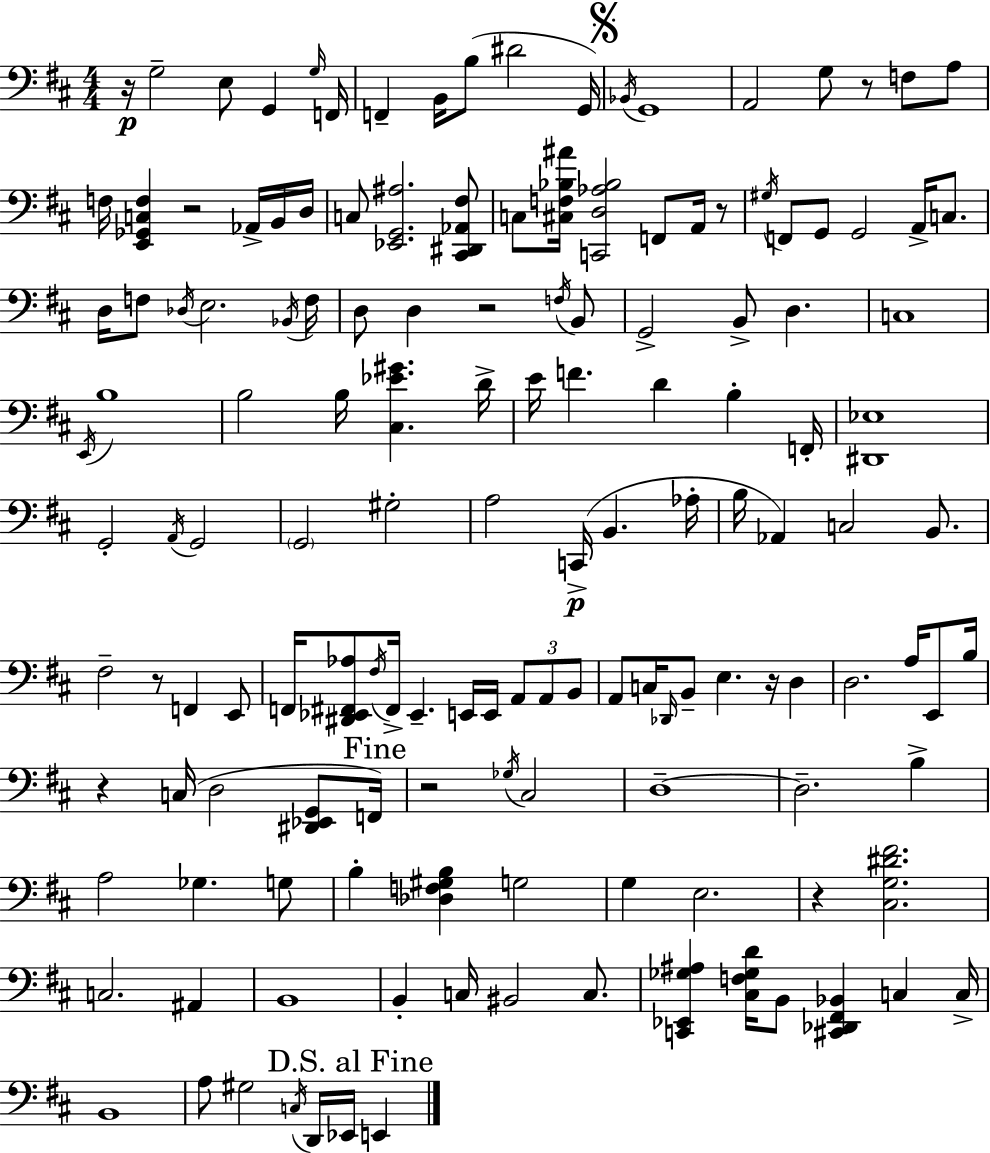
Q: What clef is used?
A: bass